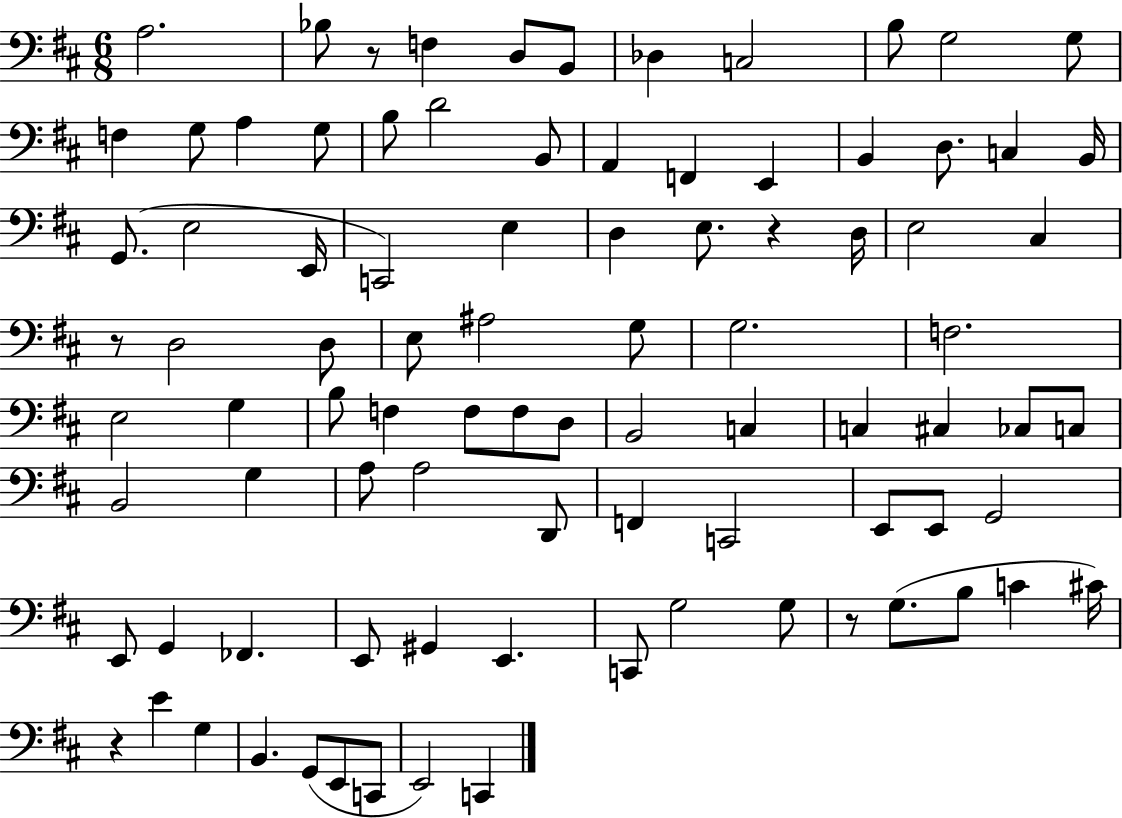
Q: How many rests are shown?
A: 5